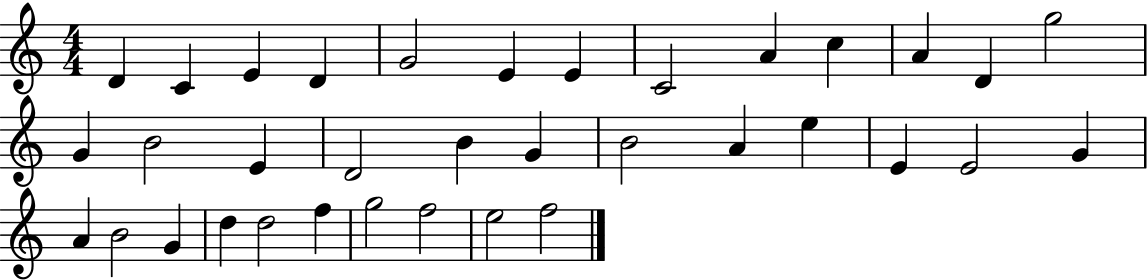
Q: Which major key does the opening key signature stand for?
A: C major